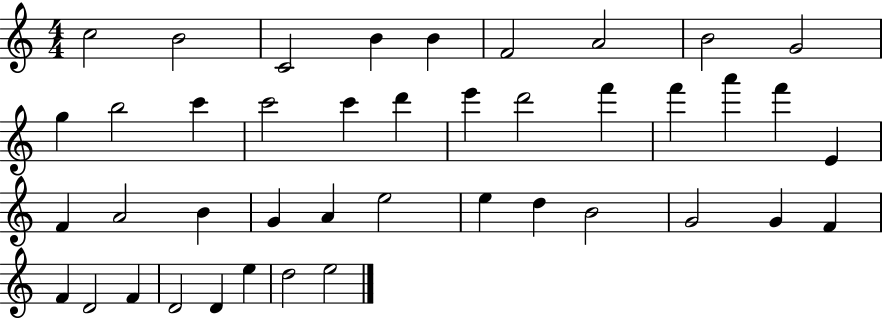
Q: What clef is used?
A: treble